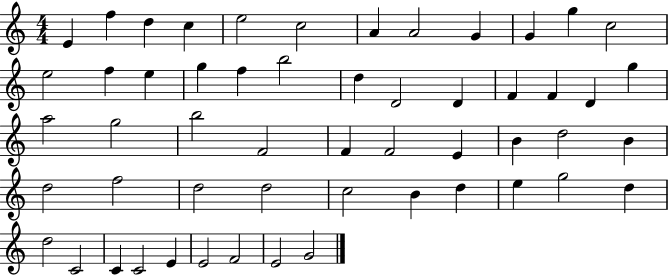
{
  \clef treble
  \numericTimeSignature
  \time 4/4
  \key c \major
  e'4 f''4 d''4 c''4 | e''2 c''2 | a'4 a'2 g'4 | g'4 g''4 c''2 | \break e''2 f''4 e''4 | g''4 f''4 b''2 | d''4 d'2 d'4 | f'4 f'4 d'4 g''4 | \break a''2 g''2 | b''2 f'2 | f'4 f'2 e'4 | b'4 d''2 b'4 | \break d''2 f''2 | d''2 d''2 | c''2 b'4 d''4 | e''4 g''2 d''4 | \break d''2 c'2 | c'4 c'2 e'4 | e'2 f'2 | e'2 g'2 | \break \bar "|."
}